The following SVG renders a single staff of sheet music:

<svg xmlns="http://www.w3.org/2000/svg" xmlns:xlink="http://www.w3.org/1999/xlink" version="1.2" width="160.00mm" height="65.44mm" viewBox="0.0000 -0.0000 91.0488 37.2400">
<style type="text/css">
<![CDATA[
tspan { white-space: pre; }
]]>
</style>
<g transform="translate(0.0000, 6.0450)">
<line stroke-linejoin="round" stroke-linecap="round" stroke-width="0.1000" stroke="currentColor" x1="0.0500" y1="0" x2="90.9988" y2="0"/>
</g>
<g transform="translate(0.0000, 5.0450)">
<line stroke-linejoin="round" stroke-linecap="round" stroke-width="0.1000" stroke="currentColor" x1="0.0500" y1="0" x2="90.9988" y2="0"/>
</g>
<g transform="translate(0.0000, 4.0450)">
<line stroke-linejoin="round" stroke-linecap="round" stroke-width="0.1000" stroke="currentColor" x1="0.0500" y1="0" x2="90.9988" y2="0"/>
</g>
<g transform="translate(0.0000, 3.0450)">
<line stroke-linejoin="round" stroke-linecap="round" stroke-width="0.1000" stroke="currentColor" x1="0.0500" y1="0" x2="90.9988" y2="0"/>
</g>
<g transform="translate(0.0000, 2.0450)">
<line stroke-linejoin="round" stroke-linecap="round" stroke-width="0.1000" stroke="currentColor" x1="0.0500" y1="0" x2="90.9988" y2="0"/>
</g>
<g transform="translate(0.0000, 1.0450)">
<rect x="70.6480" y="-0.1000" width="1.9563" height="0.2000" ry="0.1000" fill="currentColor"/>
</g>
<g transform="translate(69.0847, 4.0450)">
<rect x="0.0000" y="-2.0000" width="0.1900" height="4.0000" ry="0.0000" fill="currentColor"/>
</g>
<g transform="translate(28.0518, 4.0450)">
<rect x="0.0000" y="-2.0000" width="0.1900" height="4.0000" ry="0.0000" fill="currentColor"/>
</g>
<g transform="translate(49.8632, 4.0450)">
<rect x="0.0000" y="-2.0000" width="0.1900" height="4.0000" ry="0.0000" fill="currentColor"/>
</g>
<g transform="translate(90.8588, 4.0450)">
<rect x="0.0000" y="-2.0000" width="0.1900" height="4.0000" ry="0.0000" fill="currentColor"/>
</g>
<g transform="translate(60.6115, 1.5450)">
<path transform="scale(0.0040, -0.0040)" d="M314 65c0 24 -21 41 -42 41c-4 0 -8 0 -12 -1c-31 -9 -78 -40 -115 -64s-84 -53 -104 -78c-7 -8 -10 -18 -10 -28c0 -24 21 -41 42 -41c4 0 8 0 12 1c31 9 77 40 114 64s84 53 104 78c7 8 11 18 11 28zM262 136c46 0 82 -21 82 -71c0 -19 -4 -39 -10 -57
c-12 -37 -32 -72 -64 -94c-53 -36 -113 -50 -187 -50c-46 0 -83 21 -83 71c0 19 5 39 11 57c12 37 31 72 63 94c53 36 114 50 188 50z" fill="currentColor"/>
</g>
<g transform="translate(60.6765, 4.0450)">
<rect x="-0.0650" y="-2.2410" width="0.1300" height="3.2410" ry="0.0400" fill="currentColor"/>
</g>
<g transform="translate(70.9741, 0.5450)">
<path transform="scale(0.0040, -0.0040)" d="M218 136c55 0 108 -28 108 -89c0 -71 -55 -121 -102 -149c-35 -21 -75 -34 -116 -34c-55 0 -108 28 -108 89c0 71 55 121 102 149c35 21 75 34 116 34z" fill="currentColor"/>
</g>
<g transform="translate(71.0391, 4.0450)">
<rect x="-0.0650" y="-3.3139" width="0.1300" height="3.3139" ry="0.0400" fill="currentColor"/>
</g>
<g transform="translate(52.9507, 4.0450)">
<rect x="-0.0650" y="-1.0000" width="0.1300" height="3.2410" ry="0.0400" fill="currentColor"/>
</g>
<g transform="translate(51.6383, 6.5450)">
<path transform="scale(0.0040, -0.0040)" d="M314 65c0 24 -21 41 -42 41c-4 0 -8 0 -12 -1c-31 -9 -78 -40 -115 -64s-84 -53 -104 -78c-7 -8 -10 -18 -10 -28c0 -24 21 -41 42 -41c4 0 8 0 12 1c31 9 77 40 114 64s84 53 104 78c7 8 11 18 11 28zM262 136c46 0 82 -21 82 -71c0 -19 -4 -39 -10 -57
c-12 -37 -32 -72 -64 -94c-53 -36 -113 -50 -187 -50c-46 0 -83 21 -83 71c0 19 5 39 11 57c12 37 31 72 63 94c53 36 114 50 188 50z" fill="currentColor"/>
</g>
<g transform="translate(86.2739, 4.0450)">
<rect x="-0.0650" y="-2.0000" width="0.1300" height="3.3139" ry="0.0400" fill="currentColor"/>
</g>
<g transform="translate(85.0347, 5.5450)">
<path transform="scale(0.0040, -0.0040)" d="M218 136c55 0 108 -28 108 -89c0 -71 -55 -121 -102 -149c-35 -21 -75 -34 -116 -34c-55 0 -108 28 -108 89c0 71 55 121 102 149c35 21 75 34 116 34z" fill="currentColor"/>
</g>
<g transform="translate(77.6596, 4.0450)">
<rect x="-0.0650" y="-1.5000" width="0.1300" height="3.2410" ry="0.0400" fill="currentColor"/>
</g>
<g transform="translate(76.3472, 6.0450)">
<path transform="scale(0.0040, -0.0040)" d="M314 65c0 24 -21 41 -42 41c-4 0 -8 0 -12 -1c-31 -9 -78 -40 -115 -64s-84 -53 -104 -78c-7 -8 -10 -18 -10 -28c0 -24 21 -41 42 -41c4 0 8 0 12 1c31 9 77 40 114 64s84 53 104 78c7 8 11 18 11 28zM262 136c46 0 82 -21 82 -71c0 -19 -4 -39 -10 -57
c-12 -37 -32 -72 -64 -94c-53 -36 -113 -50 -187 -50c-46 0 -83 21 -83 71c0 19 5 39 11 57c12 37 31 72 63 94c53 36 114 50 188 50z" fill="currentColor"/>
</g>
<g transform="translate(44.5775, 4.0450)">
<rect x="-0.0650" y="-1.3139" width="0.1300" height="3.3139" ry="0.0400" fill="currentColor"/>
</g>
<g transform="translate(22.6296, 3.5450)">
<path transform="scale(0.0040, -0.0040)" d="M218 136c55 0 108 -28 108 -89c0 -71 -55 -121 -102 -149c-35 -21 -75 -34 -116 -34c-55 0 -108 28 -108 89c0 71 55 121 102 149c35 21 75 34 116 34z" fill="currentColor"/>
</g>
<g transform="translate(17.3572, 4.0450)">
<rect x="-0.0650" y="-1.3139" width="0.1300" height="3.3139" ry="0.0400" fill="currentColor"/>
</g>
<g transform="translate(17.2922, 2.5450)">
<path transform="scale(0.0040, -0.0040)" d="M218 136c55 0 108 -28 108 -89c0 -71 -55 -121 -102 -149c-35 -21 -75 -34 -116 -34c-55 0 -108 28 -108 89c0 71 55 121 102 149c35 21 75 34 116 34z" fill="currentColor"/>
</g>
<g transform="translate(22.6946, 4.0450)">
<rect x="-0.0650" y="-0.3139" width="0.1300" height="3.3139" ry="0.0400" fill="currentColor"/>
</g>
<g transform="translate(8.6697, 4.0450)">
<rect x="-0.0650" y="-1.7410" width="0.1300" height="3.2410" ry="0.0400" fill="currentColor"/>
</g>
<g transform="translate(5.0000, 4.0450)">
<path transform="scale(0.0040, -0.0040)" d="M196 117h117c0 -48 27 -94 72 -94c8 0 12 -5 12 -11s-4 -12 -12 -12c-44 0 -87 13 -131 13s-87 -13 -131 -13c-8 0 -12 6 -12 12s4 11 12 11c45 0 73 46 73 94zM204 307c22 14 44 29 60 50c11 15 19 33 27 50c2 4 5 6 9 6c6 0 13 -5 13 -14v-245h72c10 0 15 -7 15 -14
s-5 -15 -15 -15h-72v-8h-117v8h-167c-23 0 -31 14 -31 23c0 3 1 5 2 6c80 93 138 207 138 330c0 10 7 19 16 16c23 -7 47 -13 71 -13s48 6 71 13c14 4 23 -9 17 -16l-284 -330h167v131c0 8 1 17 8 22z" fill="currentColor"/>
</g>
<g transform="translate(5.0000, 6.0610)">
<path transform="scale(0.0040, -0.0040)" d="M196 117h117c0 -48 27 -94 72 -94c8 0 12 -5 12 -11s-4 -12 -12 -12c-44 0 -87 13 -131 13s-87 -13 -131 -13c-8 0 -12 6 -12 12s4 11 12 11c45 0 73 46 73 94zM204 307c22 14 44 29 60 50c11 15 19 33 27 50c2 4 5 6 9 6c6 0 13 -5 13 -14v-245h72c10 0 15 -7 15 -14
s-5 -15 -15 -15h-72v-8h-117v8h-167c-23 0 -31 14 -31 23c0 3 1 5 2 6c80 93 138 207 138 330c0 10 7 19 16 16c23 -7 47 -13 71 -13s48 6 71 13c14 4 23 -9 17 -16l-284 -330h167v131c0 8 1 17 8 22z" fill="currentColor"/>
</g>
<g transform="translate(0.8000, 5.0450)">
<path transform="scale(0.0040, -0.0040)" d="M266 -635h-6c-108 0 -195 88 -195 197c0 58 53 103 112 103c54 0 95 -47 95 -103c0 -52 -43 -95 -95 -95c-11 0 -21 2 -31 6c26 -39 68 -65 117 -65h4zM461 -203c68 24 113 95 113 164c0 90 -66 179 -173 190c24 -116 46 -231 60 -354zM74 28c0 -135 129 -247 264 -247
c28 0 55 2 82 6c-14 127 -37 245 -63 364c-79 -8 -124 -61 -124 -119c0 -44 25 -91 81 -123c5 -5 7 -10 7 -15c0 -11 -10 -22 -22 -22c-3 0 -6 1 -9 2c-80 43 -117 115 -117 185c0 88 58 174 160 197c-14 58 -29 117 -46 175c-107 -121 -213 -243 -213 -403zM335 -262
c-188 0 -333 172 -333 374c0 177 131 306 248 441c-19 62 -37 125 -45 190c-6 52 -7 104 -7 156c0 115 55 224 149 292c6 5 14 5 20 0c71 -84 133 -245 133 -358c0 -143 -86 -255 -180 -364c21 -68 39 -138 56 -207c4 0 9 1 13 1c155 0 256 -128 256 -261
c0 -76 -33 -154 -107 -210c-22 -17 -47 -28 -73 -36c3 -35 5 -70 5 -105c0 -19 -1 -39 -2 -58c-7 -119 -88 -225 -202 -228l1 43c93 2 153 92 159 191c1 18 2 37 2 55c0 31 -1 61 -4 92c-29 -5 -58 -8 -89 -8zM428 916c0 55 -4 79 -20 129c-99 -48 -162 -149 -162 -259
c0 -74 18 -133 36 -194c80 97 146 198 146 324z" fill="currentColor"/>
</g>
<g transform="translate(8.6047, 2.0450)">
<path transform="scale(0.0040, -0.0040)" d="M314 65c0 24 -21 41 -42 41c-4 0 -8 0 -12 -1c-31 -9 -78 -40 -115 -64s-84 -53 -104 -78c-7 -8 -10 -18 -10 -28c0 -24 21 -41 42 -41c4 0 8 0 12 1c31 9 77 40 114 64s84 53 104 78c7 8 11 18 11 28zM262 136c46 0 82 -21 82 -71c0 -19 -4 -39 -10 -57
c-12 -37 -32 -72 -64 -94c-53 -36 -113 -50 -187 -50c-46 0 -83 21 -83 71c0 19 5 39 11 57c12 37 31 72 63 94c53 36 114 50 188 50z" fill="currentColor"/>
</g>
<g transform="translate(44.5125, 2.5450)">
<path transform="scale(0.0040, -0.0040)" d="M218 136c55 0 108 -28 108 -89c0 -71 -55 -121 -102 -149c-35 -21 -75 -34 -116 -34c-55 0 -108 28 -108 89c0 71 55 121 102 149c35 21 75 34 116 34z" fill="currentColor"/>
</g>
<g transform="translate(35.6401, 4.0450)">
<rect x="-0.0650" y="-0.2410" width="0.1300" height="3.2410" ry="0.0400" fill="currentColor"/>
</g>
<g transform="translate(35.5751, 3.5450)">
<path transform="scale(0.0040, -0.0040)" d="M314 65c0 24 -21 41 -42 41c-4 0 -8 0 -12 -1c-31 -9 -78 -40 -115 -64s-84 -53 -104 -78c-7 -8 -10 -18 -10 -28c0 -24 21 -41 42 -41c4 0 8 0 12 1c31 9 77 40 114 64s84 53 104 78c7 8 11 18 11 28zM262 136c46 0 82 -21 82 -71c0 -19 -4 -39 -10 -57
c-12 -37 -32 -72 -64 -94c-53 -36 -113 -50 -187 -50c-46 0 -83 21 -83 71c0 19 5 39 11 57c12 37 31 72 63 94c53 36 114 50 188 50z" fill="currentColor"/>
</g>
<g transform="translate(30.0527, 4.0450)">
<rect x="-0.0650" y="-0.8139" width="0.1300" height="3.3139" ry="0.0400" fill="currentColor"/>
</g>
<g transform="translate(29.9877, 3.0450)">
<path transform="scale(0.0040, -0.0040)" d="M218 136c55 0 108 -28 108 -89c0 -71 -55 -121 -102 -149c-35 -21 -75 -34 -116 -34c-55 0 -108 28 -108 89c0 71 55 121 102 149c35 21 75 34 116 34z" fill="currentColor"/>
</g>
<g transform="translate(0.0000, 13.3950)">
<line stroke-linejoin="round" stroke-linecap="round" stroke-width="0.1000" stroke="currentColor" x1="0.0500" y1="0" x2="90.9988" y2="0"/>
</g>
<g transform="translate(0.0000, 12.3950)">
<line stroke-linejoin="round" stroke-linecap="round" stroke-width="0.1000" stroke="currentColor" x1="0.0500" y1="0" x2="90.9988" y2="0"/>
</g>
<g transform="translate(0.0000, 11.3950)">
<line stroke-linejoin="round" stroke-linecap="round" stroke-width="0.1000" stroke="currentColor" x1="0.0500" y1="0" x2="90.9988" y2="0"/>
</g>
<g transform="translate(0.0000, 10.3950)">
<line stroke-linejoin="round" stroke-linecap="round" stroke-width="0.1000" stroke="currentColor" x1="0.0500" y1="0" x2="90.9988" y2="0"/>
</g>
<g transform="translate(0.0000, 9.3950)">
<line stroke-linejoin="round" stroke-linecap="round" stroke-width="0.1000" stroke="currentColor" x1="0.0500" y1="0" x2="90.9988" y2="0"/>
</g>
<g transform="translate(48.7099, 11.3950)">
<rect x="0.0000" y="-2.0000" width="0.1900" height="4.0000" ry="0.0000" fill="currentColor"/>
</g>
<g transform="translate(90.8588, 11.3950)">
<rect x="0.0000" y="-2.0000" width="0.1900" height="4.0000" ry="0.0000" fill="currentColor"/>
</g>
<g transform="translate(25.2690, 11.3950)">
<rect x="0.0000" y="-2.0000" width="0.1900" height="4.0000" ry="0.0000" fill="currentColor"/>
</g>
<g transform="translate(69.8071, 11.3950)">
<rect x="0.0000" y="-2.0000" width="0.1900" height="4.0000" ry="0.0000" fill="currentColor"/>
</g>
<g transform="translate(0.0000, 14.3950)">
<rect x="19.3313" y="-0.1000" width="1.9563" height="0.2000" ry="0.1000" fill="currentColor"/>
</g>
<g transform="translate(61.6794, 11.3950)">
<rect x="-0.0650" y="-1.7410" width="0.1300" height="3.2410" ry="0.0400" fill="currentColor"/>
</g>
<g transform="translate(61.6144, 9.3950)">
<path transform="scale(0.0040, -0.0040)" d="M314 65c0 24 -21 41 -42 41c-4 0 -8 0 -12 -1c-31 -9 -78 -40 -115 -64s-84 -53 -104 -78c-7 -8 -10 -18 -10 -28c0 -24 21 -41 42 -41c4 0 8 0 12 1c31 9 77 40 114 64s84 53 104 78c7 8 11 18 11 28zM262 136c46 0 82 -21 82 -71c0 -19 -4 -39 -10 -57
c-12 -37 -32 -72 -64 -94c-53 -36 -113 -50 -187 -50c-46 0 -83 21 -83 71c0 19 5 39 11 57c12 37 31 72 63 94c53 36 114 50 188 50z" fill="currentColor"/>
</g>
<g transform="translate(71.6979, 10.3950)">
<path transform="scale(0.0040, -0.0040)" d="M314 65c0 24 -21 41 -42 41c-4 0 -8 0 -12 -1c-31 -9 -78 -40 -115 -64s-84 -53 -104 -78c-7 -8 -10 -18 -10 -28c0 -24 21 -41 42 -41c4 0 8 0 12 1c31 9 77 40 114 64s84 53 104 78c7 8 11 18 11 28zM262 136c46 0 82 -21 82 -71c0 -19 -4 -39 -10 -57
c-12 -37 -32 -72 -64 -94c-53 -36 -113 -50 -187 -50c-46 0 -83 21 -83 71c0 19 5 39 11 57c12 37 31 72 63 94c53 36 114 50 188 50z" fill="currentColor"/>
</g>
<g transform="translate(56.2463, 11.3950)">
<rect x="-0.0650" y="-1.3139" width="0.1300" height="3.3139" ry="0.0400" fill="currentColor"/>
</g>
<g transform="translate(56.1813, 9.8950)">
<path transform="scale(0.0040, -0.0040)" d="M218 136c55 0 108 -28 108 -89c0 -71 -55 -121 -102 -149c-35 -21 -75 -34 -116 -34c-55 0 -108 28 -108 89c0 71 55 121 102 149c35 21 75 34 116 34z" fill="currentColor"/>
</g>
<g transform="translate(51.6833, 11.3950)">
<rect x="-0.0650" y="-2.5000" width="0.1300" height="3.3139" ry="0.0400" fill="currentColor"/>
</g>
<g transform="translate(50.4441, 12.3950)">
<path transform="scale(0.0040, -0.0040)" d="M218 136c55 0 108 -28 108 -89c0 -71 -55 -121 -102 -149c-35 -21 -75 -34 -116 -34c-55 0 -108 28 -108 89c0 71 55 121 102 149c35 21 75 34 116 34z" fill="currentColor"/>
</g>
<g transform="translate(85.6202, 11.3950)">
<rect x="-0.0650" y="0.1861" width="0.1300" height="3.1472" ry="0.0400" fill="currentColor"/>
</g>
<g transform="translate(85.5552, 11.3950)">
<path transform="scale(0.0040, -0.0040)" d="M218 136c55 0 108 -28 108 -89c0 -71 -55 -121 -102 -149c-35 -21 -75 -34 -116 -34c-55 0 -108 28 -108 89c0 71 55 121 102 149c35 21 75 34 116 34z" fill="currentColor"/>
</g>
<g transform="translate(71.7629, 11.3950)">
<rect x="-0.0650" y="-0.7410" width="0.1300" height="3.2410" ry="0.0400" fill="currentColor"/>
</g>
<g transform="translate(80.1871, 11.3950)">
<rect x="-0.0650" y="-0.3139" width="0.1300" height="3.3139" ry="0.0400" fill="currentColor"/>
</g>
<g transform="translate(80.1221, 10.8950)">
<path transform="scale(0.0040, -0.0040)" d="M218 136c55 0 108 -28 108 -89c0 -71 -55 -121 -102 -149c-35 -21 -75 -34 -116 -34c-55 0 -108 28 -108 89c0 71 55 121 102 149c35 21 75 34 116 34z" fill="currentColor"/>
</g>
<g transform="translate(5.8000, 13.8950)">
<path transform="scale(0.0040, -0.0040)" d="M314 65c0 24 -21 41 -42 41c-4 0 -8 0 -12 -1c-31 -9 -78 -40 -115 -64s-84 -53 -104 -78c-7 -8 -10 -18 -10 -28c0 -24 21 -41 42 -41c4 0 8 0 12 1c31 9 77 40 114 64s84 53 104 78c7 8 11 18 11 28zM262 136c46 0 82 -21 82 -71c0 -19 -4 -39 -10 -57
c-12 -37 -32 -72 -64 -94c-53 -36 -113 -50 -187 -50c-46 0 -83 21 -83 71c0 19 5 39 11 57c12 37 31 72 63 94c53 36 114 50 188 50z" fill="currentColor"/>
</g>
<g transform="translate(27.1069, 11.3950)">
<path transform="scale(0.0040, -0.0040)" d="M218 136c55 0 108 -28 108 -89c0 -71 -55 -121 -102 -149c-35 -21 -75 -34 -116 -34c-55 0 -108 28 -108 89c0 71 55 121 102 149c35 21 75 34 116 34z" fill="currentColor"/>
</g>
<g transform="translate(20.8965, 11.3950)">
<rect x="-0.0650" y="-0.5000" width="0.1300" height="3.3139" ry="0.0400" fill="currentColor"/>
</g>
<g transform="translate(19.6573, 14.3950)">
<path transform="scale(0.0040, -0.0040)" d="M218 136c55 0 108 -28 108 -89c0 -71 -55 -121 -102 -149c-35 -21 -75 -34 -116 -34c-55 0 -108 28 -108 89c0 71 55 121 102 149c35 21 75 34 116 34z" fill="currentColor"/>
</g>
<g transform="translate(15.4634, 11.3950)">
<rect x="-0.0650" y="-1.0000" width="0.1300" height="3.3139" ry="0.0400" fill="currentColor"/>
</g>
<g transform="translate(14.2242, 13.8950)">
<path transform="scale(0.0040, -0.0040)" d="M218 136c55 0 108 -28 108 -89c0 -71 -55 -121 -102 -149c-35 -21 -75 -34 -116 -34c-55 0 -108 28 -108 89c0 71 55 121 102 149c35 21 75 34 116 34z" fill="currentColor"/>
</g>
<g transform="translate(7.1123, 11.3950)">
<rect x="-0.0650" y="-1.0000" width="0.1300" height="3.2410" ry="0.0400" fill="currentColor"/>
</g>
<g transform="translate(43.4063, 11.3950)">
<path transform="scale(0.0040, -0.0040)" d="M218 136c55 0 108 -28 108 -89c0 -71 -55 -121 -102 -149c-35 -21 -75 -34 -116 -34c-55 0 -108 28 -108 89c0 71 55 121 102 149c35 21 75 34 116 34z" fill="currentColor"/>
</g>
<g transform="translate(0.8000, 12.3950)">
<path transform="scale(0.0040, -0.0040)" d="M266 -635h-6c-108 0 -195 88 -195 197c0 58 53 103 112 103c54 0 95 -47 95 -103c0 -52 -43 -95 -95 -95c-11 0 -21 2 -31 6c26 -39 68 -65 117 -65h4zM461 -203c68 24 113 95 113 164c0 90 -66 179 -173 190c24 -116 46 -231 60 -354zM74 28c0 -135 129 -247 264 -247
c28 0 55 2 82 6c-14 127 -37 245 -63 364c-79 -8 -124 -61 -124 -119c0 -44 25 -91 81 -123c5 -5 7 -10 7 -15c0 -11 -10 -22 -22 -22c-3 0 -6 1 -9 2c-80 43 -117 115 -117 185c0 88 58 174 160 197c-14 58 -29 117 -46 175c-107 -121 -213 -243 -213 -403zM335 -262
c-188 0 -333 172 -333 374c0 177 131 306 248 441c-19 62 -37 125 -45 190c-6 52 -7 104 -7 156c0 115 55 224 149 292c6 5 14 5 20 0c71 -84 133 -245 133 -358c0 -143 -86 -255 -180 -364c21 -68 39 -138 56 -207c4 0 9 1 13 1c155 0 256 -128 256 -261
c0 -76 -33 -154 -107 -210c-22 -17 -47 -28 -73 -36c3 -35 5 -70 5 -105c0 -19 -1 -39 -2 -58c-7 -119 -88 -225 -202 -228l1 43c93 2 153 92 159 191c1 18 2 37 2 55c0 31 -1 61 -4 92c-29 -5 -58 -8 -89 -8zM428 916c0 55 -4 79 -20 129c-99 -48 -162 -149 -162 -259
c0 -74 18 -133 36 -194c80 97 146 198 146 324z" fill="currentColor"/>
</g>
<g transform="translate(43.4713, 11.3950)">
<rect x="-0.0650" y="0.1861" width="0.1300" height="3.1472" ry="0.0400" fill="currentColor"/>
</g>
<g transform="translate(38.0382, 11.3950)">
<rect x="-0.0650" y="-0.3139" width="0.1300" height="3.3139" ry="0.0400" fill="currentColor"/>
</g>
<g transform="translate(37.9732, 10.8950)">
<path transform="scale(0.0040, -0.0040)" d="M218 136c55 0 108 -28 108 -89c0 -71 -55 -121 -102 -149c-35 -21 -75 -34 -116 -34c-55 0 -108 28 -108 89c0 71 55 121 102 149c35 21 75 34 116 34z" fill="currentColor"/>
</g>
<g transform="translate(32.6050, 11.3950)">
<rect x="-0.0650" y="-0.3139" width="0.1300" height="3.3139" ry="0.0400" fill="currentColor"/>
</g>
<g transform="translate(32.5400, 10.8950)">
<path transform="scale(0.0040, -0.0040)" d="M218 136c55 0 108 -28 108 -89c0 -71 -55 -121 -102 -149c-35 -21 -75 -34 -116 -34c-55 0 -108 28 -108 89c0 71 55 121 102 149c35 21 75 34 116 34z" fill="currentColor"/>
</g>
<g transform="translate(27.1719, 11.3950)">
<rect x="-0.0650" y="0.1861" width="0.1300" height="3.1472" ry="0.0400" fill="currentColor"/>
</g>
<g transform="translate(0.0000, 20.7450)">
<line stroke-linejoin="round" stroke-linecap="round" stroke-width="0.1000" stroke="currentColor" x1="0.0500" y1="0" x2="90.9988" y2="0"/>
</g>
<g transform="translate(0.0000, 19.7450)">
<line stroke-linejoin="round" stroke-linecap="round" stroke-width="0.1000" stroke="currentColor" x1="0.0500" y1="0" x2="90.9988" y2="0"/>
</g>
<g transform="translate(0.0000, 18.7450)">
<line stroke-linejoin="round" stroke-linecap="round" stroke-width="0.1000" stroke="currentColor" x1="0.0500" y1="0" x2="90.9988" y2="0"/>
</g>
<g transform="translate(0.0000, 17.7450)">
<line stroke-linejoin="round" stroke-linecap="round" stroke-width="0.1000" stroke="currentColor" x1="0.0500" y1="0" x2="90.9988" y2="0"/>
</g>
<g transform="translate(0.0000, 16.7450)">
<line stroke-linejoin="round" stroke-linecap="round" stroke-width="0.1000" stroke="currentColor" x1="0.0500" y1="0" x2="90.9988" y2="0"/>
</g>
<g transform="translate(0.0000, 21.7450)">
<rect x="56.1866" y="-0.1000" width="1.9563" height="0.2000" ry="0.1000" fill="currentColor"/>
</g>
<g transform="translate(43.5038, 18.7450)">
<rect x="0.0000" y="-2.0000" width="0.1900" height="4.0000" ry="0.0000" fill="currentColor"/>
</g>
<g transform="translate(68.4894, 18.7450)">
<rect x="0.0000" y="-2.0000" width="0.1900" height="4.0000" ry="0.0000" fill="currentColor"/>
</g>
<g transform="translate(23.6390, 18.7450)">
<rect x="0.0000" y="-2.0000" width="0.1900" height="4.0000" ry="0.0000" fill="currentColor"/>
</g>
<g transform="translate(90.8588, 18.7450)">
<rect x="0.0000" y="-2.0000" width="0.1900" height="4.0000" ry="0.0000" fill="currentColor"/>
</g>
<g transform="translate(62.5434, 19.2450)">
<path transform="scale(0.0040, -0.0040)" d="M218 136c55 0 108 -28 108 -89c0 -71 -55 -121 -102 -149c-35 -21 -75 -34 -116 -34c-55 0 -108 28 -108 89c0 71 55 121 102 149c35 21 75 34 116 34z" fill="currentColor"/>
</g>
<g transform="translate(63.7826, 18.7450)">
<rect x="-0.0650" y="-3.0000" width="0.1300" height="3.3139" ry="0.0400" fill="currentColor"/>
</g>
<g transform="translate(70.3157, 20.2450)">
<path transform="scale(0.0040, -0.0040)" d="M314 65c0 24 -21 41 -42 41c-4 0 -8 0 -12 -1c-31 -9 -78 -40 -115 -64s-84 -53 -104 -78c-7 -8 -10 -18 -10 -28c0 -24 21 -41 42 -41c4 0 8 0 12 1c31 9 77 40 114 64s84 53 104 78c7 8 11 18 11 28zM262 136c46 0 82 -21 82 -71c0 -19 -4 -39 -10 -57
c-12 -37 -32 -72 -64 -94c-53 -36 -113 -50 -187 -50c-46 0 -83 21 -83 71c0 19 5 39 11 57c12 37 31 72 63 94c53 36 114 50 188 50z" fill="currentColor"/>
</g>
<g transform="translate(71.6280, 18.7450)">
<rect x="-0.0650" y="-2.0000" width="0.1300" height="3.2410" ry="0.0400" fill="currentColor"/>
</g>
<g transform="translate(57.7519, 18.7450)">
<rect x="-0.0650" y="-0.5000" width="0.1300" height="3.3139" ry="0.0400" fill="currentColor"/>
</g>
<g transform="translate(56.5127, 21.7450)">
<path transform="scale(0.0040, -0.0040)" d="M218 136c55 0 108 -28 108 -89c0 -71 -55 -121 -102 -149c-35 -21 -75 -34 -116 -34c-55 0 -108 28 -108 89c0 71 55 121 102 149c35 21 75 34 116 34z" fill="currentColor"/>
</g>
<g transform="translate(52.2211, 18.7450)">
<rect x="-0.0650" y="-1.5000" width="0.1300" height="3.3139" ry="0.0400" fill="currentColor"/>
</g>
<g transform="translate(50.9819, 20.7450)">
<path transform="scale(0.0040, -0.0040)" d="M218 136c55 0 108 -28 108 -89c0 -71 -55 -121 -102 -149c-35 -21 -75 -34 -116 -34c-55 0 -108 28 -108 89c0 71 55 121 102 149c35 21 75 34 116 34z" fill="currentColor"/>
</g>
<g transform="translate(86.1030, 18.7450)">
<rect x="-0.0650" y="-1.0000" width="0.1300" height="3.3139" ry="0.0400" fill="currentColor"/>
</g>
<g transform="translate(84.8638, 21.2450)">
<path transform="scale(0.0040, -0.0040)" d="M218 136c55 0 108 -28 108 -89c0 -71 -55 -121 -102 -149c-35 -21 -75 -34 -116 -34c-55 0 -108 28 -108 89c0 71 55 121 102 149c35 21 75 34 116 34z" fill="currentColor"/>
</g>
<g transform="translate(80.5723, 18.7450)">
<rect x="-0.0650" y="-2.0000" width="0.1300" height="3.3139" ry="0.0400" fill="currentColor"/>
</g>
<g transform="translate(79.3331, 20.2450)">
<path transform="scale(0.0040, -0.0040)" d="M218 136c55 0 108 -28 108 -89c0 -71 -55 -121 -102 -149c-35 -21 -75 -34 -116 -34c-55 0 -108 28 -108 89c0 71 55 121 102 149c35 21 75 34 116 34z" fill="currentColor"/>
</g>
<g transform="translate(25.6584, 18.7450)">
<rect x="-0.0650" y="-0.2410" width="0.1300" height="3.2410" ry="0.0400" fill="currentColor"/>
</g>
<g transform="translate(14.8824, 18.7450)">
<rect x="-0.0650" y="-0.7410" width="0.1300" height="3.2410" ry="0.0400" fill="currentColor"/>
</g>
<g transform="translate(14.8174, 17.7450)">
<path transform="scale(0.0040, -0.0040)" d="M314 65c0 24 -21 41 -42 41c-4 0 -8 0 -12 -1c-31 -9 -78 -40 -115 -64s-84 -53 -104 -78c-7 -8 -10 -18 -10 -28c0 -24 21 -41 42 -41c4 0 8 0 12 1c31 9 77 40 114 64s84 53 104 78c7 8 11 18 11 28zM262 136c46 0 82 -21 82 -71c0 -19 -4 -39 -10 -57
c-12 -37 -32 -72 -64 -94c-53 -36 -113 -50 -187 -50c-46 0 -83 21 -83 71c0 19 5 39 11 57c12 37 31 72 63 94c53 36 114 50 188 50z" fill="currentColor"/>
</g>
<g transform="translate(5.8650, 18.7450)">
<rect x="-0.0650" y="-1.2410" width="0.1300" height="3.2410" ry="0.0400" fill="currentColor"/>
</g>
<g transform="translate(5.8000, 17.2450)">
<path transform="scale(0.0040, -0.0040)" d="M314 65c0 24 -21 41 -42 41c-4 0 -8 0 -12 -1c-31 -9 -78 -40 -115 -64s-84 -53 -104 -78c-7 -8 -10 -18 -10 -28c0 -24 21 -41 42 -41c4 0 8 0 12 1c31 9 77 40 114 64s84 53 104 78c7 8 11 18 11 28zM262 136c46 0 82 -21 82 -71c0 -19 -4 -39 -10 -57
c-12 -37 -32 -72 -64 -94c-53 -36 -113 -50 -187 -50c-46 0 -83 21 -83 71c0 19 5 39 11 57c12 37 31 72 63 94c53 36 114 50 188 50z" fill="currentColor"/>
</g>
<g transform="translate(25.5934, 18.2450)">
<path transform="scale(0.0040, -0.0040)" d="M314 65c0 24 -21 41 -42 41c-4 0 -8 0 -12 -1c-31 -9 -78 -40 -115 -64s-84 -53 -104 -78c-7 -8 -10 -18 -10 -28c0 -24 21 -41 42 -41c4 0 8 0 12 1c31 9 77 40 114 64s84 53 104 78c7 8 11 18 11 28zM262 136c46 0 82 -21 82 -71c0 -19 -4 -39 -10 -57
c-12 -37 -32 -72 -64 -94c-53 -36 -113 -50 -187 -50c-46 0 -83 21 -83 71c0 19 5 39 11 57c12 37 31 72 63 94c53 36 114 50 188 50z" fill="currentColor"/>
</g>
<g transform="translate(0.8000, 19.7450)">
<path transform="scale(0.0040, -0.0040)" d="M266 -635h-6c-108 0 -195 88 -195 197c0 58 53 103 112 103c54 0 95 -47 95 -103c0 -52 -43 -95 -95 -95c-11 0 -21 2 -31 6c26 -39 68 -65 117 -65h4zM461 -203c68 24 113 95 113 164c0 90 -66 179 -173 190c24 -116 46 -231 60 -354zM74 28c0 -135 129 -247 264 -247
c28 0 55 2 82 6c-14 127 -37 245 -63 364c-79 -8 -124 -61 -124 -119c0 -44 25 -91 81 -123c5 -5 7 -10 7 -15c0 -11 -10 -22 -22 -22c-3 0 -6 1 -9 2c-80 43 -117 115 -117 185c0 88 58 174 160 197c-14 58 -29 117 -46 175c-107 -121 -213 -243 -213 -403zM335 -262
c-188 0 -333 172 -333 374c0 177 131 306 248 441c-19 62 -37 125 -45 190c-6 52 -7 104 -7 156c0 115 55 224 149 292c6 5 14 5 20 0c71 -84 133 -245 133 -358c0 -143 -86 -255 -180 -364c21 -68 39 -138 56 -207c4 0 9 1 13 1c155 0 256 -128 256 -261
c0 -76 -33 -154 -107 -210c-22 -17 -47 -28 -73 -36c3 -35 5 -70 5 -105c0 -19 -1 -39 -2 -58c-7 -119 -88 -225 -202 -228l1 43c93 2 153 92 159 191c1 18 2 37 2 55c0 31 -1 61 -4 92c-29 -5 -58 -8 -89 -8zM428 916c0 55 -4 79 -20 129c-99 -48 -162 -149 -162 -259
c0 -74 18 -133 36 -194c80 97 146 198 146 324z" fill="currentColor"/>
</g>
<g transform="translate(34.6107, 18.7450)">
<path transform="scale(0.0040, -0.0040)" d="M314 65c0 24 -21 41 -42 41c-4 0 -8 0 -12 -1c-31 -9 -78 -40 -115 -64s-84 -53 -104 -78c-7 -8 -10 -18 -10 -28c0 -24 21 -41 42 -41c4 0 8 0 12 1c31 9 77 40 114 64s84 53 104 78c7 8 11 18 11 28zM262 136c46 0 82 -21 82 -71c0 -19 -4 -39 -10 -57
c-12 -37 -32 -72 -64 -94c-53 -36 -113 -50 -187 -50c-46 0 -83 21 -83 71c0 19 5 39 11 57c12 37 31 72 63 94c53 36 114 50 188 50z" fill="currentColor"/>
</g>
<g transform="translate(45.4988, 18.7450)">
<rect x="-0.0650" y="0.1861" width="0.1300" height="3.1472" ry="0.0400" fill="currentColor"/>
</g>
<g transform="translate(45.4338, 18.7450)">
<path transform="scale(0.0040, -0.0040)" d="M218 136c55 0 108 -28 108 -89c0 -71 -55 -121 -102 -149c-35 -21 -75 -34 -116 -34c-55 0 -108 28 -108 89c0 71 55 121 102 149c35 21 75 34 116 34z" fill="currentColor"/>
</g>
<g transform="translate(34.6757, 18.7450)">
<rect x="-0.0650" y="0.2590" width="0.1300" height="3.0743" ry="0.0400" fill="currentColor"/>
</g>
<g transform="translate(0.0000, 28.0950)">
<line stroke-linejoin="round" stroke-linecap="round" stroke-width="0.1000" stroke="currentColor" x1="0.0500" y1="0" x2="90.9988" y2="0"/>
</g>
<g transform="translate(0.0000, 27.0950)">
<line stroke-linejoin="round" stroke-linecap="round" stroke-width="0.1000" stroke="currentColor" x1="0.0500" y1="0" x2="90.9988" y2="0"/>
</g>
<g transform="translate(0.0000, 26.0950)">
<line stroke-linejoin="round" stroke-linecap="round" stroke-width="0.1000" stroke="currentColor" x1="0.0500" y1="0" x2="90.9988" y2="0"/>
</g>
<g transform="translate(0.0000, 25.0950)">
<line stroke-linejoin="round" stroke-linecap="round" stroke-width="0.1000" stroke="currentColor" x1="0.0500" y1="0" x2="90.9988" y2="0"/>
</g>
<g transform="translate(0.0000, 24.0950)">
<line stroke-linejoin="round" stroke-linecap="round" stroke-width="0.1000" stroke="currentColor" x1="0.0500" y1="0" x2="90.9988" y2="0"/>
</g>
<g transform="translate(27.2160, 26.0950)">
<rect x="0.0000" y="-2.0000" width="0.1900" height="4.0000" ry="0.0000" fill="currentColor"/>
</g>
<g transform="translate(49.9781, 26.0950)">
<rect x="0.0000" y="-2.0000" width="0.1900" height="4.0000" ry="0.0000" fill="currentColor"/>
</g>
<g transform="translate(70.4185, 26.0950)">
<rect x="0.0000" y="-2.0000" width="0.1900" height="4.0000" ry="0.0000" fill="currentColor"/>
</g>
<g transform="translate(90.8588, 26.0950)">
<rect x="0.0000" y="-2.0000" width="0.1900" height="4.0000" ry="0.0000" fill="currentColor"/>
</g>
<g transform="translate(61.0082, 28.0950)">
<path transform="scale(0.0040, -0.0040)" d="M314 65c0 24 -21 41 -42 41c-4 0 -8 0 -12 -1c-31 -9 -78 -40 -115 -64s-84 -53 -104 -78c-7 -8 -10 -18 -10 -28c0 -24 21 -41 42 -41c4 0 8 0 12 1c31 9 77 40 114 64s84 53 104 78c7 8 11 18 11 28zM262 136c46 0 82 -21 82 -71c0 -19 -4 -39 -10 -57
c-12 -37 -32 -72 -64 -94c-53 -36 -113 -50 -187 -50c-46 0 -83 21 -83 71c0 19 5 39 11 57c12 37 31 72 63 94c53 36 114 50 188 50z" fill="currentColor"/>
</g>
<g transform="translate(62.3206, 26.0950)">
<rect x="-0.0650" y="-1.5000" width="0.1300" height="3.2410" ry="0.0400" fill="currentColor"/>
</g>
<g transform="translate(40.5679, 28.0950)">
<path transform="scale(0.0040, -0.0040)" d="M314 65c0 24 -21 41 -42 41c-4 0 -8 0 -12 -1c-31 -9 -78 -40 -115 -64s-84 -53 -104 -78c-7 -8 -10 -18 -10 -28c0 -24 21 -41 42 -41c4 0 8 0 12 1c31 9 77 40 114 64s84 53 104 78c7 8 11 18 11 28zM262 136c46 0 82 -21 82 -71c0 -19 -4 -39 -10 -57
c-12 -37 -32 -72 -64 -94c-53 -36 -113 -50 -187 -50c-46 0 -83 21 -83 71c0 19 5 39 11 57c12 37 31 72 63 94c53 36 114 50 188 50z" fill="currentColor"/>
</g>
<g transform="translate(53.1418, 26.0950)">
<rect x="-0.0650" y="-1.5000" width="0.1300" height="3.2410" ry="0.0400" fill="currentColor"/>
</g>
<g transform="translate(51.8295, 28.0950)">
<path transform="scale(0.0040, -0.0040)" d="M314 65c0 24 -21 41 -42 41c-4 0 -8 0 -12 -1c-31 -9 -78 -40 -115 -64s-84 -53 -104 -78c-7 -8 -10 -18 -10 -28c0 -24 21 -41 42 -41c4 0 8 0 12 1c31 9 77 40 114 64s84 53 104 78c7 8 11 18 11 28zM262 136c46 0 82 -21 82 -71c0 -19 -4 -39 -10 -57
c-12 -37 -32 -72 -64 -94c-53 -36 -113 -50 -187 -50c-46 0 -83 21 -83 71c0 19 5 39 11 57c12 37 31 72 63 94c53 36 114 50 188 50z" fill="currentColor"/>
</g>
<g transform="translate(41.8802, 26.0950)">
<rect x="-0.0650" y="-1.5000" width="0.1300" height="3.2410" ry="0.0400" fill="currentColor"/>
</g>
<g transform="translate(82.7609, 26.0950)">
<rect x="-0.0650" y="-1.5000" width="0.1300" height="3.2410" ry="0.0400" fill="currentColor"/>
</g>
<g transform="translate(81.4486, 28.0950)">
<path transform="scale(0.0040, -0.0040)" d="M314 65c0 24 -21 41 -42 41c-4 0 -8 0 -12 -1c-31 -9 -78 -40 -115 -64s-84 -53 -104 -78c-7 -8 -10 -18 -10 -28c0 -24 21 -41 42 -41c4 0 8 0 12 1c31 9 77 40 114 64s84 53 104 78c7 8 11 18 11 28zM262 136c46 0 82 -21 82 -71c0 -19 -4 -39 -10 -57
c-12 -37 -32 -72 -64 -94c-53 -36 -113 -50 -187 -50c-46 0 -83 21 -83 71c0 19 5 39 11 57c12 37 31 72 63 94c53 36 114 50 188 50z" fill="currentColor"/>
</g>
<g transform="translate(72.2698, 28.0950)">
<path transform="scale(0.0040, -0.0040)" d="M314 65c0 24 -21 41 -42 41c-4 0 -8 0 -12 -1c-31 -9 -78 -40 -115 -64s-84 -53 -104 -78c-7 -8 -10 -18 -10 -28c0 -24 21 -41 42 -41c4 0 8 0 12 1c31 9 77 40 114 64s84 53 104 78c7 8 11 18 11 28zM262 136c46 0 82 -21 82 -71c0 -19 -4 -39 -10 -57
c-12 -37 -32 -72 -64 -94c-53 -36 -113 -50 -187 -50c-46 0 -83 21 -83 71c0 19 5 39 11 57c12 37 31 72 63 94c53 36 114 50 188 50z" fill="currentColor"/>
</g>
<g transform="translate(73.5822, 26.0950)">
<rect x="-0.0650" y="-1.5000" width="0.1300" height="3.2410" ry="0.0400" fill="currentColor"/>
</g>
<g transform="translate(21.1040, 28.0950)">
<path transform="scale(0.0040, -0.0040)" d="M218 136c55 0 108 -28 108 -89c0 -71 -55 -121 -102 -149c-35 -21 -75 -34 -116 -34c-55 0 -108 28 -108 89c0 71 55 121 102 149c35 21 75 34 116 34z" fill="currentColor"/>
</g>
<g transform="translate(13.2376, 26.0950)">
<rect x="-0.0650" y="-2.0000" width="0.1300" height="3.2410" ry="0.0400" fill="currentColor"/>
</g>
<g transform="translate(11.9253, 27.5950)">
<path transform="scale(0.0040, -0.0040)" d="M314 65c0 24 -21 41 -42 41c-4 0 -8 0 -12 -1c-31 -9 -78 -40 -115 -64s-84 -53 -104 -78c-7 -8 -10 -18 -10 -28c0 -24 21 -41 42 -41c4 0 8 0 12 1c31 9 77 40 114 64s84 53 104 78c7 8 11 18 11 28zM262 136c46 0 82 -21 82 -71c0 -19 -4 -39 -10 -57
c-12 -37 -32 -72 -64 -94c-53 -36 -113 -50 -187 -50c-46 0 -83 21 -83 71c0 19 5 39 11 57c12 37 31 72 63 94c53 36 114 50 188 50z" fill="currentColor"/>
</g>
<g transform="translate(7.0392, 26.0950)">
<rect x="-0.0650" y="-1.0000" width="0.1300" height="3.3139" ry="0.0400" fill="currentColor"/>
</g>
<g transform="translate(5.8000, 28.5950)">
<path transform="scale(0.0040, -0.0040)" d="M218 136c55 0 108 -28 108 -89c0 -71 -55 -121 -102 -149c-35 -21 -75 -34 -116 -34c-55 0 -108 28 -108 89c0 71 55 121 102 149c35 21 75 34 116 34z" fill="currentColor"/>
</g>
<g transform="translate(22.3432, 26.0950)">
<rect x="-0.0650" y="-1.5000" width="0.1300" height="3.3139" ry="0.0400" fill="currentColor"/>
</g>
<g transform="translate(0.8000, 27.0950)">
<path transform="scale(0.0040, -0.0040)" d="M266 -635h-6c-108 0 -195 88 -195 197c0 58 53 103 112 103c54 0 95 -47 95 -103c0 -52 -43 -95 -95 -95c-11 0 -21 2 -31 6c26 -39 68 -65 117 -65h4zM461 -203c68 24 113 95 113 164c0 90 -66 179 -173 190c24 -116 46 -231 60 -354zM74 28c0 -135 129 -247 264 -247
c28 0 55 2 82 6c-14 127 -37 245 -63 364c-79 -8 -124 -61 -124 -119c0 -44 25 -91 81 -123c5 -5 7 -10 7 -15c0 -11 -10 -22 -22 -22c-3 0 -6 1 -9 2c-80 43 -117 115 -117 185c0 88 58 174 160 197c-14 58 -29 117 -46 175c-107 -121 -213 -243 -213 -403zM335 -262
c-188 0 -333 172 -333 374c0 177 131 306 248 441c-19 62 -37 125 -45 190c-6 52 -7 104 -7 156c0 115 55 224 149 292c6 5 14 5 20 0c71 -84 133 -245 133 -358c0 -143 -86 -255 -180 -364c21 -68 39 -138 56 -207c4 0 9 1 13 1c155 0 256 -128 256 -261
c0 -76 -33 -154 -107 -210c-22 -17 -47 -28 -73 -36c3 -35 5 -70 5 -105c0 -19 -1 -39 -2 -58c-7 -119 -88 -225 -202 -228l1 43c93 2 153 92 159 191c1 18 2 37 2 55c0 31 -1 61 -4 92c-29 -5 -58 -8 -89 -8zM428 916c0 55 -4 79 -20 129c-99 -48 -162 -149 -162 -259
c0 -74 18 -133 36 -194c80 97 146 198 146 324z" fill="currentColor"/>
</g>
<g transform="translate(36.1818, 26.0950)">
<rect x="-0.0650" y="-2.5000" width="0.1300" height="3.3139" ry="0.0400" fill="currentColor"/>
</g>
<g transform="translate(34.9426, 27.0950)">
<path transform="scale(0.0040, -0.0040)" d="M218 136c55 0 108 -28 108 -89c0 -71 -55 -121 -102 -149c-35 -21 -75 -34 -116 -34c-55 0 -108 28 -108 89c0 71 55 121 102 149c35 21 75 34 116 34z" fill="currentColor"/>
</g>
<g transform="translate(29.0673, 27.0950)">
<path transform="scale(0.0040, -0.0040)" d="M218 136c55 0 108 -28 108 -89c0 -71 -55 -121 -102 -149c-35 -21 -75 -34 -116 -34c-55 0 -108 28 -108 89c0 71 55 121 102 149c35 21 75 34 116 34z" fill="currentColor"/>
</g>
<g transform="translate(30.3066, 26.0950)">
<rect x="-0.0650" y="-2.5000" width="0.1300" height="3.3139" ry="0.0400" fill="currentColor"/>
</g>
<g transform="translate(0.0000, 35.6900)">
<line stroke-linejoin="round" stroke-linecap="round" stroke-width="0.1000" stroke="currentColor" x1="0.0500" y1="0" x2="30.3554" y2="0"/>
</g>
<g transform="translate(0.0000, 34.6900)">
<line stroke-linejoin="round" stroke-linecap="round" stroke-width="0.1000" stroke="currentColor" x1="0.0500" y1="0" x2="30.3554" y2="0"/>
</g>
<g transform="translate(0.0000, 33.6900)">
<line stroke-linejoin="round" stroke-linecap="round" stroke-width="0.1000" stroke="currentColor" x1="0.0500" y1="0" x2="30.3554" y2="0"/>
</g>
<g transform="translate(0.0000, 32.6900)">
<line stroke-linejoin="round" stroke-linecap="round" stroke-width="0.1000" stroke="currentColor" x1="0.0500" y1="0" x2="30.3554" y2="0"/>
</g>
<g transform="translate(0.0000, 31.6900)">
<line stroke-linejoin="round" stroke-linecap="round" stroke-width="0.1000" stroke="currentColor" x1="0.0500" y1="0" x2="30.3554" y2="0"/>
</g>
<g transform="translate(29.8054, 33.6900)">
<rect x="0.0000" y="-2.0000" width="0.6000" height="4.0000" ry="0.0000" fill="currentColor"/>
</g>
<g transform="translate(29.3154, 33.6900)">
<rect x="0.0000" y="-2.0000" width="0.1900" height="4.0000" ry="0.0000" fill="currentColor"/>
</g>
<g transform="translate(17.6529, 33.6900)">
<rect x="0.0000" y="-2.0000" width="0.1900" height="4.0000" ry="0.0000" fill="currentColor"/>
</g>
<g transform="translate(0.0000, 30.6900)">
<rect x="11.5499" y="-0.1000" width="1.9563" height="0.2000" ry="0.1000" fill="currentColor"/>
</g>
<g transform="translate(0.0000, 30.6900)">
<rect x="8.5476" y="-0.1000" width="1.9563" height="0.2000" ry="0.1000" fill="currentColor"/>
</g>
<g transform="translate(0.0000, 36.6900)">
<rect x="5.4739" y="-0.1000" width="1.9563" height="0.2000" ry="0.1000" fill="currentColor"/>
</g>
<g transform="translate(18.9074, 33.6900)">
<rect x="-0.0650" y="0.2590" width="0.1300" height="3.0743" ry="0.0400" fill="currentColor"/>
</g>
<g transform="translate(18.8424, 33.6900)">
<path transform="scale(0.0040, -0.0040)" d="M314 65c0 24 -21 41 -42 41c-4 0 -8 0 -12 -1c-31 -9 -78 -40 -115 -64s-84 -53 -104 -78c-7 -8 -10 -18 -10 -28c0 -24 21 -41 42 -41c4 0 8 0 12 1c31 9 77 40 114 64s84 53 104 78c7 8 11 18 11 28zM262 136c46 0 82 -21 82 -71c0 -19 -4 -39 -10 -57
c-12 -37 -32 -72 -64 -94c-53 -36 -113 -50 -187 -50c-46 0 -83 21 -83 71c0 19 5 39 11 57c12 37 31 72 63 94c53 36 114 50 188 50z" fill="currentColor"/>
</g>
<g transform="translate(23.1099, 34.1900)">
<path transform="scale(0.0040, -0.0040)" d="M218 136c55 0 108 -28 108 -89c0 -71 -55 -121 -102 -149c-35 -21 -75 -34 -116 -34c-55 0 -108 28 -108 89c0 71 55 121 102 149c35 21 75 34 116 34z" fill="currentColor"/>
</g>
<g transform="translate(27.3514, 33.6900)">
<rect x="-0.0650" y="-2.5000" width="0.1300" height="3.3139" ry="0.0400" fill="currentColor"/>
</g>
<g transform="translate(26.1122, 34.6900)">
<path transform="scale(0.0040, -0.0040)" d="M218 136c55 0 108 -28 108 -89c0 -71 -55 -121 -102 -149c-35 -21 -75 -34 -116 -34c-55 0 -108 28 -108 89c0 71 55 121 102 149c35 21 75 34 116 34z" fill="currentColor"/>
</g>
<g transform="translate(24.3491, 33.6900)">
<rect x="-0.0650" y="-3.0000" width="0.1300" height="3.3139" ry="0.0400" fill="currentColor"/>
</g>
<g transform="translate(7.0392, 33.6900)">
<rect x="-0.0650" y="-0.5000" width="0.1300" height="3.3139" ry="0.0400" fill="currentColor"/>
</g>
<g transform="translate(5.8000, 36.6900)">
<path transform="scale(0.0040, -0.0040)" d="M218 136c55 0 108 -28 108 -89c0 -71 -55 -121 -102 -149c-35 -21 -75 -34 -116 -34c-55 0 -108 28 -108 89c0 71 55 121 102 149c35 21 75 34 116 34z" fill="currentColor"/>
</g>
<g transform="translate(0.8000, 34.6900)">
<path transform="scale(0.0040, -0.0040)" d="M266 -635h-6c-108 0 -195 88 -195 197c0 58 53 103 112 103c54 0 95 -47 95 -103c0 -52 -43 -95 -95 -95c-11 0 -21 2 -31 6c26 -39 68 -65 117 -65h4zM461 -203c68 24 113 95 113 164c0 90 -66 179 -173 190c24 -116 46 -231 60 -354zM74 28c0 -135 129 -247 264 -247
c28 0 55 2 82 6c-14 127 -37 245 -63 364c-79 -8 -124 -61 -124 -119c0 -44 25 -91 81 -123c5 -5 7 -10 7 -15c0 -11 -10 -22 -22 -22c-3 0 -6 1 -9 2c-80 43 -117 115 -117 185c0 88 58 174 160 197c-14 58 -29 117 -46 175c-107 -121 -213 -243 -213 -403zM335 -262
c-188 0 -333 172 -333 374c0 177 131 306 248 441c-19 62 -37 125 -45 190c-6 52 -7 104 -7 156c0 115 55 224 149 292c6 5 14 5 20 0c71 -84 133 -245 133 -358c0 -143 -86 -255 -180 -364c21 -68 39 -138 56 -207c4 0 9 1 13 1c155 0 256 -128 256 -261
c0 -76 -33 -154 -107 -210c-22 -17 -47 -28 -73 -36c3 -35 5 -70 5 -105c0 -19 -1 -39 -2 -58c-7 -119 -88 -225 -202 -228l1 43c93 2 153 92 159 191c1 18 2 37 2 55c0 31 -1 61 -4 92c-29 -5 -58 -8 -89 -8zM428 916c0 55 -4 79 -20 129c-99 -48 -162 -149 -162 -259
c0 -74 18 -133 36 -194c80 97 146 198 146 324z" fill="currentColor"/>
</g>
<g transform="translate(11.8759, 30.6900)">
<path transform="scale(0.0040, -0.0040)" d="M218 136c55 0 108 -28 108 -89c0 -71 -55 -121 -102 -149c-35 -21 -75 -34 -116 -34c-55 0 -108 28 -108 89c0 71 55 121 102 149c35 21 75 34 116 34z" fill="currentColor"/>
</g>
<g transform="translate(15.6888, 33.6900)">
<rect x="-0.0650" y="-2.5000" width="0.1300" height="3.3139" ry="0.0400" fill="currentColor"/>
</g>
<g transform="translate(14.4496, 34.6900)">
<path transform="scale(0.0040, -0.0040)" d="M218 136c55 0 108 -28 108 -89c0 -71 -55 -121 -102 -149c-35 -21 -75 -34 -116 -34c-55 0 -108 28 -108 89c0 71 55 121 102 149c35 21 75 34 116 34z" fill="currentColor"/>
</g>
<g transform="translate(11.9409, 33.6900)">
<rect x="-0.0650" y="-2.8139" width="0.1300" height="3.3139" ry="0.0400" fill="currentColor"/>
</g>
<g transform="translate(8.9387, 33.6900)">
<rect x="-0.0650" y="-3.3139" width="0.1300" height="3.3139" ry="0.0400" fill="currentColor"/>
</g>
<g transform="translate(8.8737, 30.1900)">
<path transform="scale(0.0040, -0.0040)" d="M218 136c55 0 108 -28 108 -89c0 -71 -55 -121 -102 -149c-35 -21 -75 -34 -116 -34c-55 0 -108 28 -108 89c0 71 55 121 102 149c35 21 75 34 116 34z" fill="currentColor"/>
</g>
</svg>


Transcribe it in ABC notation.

X:1
T:
M:4/4
L:1/8
K:C
f4 e2 c2 | d2 c4 e2 | D4 g4 | b2 E4 F2 |
D4 D2 C2 | B2 c2 c2 B2 | G2 e2 f4 | d4 c2 B2 |
e4 d4 | c4 B4 | B2 E2 C2 A2 | F4 F2 D2 |
D2 F4 E2 | G2 G2 E4 | E4 E4 | E4 E4 |
C2 b2 a2 G2 | B4 A2 G2 |]